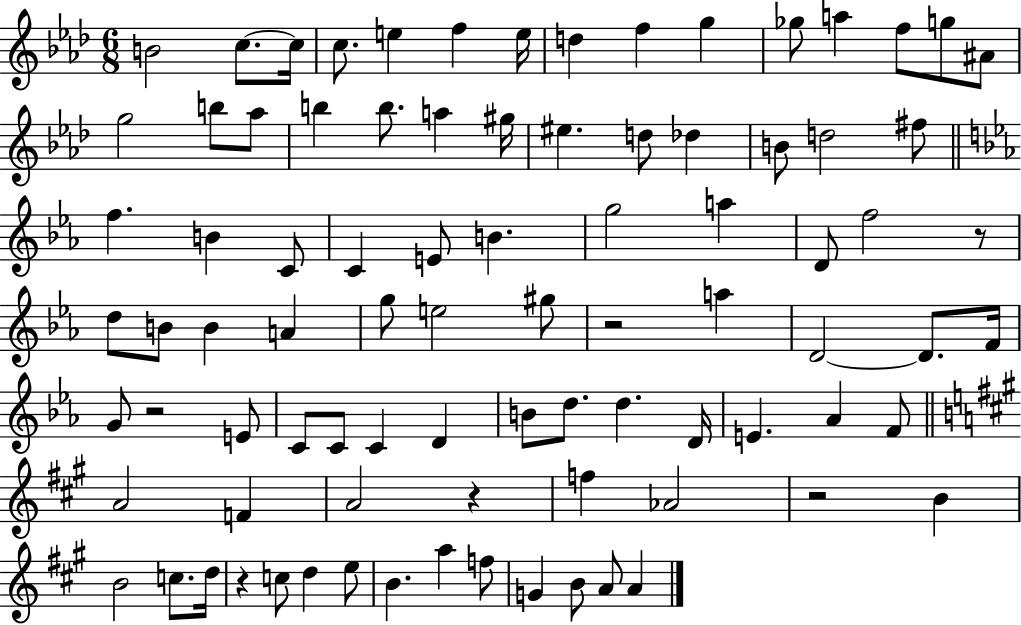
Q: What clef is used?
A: treble